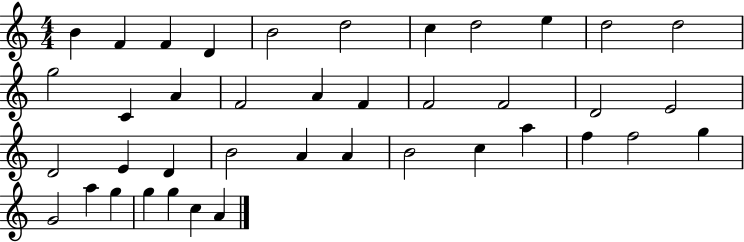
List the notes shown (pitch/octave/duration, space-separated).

B4/q F4/q F4/q D4/q B4/h D5/h C5/q D5/h E5/q D5/h D5/h G5/h C4/q A4/q F4/h A4/q F4/q F4/h F4/h D4/h E4/h D4/h E4/q D4/q B4/h A4/q A4/q B4/h C5/q A5/q F5/q F5/h G5/q G4/h A5/q G5/q G5/q G5/q C5/q A4/q